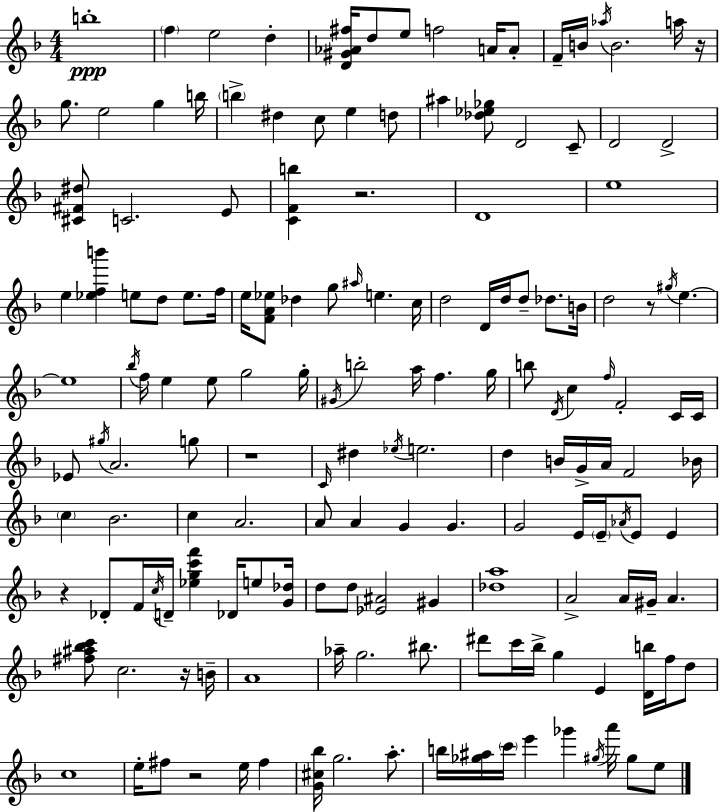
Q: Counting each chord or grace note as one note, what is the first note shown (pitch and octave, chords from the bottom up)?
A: B5